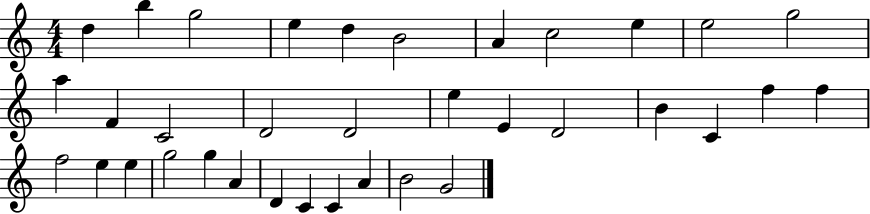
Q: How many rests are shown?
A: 0